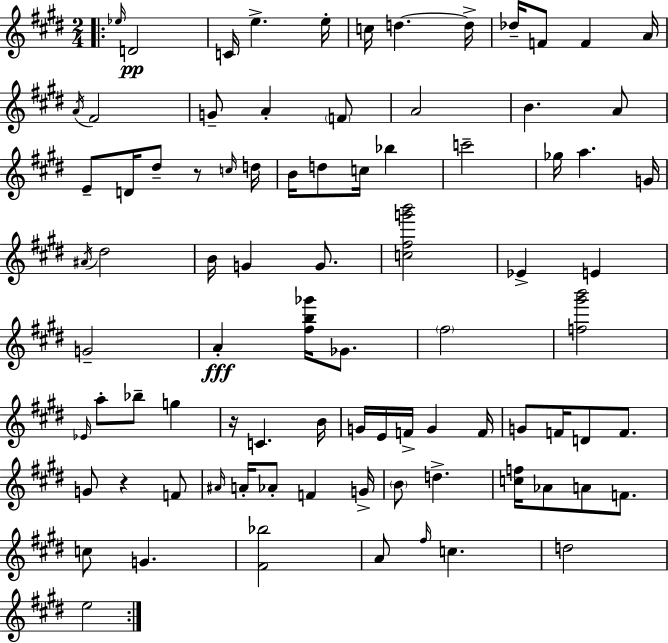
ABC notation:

X:1
T:
M:2/4
L:1/8
K:E
|: {_e/2} !pp!=D4 | =C/2 !accent!e3 .e/2 | =c/2 =d3- !accent!=d/2 | !tenuto!_d/2 =F =F2 A/2 |
{/A/2} F4 | !tenuto!=G .A2 =F | A4 | B3 A |
!tenuto!E =D/2 !tenuto!^d z {=c/2} =d/2 | B/2 =d =c/2 _b2 | !tenuto!=c'4 | _g/2 a3 =G/2 |
{/^A/2} d4 | B/2 =G2 =G3/2 | [=cf=g'b']4 | !accent!_E2 =E2 |
!tenuto!=G4 | !fff!.A2 [fb_g']/2 _G3/2 | f4 | [=fg'b']4 |
{_E/2} .a !tenuto!_b =g2 | z/2 =C3 B/2 | =G/2 E/2 !accent!=F/2 =G2 =F/2 | =G =F/2 =D =F3/2 |
=G z2 =F | {^A/2} .=A/2 ._A =F2 !accent!=G/2 | B !accent!=d3 | [=c=f]/2 _A =A =F3/2 |
=c =G3 | [F_b]4 | A {f/2} =c3 | =d4 |
e4 :|